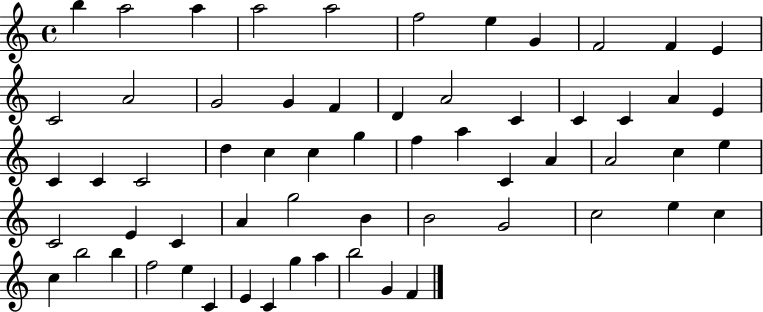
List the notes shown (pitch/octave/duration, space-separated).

B5/q A5/h A5/q A5/h A5/h F5/h E5/q G4/q F4/h F4/q E4/q C4/h A4/h G4/h G4/q F4/q D4/q A4/h C4/q C4/q C4/q A4/q E4/q C4/q C4/q C4/h D5/q C5/q C5/q G5/q F5/q A5/q C4/q A4/q A4/h C5/q E5/q C4/h E4/q C4/q A4/q G5/h B4/q B4/h G4/h C5/h E5/q C5/q C5/q B5/h B5/q F5/h E5/q C4/q E4/q C4/q G5/q A5/q B5/h G4/q F4/q